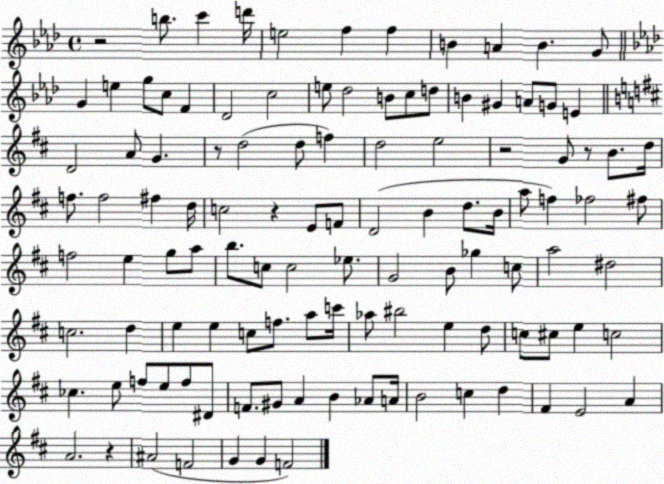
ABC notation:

X:1
T:
M:C
L:1/8
K:Ab
z4 =b3/2 c'2 =d'/2 | =e4 f2 f2 | =B2 =A2 =B3 G ||
K:Fm
G2 =e2 g c F2 | D4 c4 | =e d4 =B c =d | =B2 ^G2 =A =G =E2 ||
K:D
D4 A G3 | z (d4 d =f2) | d4 e4 | z4 G z B3/2 d/2 |
=f3/2 =f4 ^f2 d/2 | =c4 z2 E =F | (D4 B2 d3/2 B/2 | a =f2) _f4 ^f |
=f4 e2 g a | b3/2 =c =c4 _e3/2 | G4 B _g2 =c | a4 ^d4 |
=c6 d2 | e2 e2 =c =f3/2 a =c'/2 | _a ^b4 e2 d | =c ^c e2 =c4 |
_c3 e =f e =f ^D | =F3/2 ^G A2 B2 _A =A/2 | B4 =c2 d2 | F2 E4 A2 |
A6 z2 | (^A4 =F4 | G2 G2 =F4) |]